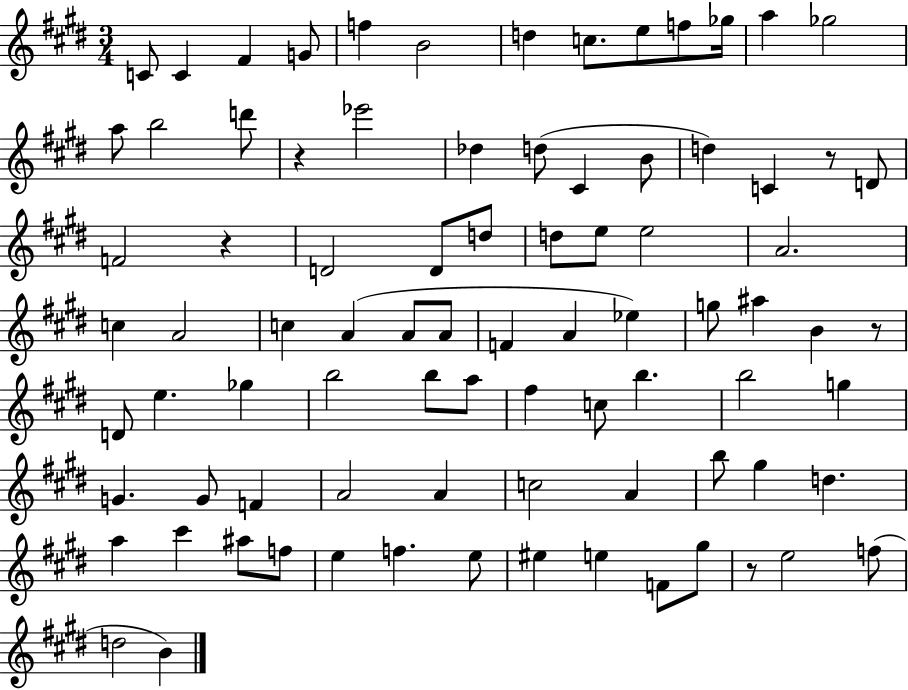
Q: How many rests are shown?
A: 5